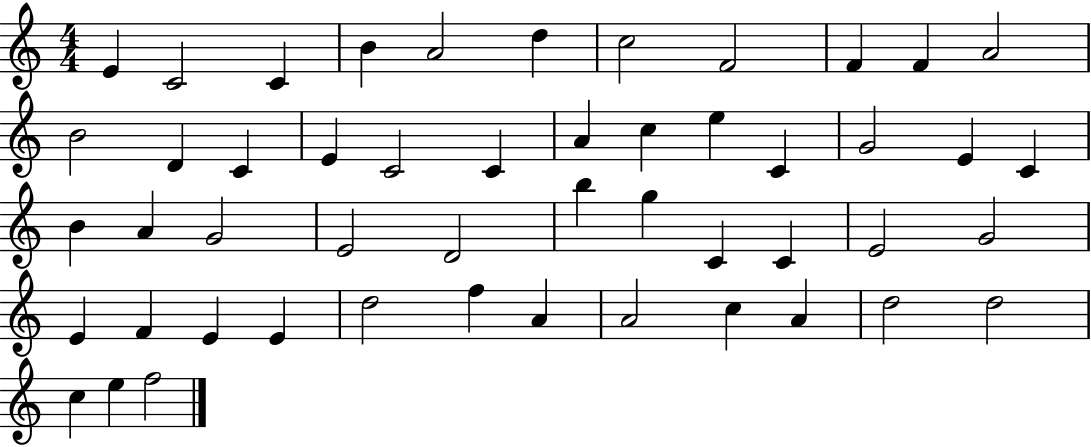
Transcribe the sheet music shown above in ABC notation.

X:1
T:
M:4/4
L:1/8
K:C
E2 C4 C2 | B2 A4 d2 | c4 F4 | F2 F2 A4 |
B4 D2 C2 | E2 C4 C2 | A2 c2 e2 C2 | G4 E2 C2 |
B2 A2 G4 | E4 D4 | b2 g2 C2 C2 | E4 G4 |
E2 F2 E2 E2 | d4 f2 A2 | A4 c2 A2 | d4 d4 |
c2 e2 f4 |]